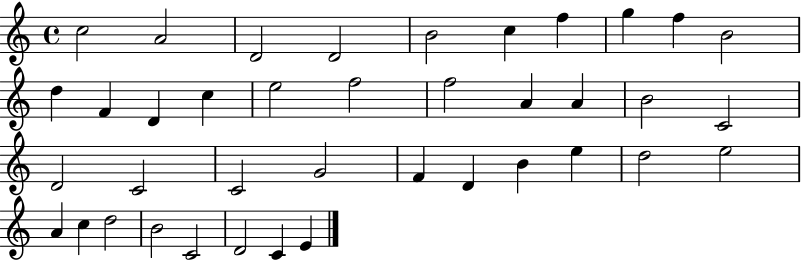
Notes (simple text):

C5/h A4/h D4/h D4/h B4/h C5/q F5/q G5/q F5/q B4/h D5/q F4/q D4/q C5/q E5/h F5/h F5/h A4/q A4/q B4/h C4/h D4/h C4/h C4/h G4/h F4/q D4/q B4/q E5/q D5/h E5/h A4/q C5/q D5/h B4/h C4/h D4/h C4/q E4/q